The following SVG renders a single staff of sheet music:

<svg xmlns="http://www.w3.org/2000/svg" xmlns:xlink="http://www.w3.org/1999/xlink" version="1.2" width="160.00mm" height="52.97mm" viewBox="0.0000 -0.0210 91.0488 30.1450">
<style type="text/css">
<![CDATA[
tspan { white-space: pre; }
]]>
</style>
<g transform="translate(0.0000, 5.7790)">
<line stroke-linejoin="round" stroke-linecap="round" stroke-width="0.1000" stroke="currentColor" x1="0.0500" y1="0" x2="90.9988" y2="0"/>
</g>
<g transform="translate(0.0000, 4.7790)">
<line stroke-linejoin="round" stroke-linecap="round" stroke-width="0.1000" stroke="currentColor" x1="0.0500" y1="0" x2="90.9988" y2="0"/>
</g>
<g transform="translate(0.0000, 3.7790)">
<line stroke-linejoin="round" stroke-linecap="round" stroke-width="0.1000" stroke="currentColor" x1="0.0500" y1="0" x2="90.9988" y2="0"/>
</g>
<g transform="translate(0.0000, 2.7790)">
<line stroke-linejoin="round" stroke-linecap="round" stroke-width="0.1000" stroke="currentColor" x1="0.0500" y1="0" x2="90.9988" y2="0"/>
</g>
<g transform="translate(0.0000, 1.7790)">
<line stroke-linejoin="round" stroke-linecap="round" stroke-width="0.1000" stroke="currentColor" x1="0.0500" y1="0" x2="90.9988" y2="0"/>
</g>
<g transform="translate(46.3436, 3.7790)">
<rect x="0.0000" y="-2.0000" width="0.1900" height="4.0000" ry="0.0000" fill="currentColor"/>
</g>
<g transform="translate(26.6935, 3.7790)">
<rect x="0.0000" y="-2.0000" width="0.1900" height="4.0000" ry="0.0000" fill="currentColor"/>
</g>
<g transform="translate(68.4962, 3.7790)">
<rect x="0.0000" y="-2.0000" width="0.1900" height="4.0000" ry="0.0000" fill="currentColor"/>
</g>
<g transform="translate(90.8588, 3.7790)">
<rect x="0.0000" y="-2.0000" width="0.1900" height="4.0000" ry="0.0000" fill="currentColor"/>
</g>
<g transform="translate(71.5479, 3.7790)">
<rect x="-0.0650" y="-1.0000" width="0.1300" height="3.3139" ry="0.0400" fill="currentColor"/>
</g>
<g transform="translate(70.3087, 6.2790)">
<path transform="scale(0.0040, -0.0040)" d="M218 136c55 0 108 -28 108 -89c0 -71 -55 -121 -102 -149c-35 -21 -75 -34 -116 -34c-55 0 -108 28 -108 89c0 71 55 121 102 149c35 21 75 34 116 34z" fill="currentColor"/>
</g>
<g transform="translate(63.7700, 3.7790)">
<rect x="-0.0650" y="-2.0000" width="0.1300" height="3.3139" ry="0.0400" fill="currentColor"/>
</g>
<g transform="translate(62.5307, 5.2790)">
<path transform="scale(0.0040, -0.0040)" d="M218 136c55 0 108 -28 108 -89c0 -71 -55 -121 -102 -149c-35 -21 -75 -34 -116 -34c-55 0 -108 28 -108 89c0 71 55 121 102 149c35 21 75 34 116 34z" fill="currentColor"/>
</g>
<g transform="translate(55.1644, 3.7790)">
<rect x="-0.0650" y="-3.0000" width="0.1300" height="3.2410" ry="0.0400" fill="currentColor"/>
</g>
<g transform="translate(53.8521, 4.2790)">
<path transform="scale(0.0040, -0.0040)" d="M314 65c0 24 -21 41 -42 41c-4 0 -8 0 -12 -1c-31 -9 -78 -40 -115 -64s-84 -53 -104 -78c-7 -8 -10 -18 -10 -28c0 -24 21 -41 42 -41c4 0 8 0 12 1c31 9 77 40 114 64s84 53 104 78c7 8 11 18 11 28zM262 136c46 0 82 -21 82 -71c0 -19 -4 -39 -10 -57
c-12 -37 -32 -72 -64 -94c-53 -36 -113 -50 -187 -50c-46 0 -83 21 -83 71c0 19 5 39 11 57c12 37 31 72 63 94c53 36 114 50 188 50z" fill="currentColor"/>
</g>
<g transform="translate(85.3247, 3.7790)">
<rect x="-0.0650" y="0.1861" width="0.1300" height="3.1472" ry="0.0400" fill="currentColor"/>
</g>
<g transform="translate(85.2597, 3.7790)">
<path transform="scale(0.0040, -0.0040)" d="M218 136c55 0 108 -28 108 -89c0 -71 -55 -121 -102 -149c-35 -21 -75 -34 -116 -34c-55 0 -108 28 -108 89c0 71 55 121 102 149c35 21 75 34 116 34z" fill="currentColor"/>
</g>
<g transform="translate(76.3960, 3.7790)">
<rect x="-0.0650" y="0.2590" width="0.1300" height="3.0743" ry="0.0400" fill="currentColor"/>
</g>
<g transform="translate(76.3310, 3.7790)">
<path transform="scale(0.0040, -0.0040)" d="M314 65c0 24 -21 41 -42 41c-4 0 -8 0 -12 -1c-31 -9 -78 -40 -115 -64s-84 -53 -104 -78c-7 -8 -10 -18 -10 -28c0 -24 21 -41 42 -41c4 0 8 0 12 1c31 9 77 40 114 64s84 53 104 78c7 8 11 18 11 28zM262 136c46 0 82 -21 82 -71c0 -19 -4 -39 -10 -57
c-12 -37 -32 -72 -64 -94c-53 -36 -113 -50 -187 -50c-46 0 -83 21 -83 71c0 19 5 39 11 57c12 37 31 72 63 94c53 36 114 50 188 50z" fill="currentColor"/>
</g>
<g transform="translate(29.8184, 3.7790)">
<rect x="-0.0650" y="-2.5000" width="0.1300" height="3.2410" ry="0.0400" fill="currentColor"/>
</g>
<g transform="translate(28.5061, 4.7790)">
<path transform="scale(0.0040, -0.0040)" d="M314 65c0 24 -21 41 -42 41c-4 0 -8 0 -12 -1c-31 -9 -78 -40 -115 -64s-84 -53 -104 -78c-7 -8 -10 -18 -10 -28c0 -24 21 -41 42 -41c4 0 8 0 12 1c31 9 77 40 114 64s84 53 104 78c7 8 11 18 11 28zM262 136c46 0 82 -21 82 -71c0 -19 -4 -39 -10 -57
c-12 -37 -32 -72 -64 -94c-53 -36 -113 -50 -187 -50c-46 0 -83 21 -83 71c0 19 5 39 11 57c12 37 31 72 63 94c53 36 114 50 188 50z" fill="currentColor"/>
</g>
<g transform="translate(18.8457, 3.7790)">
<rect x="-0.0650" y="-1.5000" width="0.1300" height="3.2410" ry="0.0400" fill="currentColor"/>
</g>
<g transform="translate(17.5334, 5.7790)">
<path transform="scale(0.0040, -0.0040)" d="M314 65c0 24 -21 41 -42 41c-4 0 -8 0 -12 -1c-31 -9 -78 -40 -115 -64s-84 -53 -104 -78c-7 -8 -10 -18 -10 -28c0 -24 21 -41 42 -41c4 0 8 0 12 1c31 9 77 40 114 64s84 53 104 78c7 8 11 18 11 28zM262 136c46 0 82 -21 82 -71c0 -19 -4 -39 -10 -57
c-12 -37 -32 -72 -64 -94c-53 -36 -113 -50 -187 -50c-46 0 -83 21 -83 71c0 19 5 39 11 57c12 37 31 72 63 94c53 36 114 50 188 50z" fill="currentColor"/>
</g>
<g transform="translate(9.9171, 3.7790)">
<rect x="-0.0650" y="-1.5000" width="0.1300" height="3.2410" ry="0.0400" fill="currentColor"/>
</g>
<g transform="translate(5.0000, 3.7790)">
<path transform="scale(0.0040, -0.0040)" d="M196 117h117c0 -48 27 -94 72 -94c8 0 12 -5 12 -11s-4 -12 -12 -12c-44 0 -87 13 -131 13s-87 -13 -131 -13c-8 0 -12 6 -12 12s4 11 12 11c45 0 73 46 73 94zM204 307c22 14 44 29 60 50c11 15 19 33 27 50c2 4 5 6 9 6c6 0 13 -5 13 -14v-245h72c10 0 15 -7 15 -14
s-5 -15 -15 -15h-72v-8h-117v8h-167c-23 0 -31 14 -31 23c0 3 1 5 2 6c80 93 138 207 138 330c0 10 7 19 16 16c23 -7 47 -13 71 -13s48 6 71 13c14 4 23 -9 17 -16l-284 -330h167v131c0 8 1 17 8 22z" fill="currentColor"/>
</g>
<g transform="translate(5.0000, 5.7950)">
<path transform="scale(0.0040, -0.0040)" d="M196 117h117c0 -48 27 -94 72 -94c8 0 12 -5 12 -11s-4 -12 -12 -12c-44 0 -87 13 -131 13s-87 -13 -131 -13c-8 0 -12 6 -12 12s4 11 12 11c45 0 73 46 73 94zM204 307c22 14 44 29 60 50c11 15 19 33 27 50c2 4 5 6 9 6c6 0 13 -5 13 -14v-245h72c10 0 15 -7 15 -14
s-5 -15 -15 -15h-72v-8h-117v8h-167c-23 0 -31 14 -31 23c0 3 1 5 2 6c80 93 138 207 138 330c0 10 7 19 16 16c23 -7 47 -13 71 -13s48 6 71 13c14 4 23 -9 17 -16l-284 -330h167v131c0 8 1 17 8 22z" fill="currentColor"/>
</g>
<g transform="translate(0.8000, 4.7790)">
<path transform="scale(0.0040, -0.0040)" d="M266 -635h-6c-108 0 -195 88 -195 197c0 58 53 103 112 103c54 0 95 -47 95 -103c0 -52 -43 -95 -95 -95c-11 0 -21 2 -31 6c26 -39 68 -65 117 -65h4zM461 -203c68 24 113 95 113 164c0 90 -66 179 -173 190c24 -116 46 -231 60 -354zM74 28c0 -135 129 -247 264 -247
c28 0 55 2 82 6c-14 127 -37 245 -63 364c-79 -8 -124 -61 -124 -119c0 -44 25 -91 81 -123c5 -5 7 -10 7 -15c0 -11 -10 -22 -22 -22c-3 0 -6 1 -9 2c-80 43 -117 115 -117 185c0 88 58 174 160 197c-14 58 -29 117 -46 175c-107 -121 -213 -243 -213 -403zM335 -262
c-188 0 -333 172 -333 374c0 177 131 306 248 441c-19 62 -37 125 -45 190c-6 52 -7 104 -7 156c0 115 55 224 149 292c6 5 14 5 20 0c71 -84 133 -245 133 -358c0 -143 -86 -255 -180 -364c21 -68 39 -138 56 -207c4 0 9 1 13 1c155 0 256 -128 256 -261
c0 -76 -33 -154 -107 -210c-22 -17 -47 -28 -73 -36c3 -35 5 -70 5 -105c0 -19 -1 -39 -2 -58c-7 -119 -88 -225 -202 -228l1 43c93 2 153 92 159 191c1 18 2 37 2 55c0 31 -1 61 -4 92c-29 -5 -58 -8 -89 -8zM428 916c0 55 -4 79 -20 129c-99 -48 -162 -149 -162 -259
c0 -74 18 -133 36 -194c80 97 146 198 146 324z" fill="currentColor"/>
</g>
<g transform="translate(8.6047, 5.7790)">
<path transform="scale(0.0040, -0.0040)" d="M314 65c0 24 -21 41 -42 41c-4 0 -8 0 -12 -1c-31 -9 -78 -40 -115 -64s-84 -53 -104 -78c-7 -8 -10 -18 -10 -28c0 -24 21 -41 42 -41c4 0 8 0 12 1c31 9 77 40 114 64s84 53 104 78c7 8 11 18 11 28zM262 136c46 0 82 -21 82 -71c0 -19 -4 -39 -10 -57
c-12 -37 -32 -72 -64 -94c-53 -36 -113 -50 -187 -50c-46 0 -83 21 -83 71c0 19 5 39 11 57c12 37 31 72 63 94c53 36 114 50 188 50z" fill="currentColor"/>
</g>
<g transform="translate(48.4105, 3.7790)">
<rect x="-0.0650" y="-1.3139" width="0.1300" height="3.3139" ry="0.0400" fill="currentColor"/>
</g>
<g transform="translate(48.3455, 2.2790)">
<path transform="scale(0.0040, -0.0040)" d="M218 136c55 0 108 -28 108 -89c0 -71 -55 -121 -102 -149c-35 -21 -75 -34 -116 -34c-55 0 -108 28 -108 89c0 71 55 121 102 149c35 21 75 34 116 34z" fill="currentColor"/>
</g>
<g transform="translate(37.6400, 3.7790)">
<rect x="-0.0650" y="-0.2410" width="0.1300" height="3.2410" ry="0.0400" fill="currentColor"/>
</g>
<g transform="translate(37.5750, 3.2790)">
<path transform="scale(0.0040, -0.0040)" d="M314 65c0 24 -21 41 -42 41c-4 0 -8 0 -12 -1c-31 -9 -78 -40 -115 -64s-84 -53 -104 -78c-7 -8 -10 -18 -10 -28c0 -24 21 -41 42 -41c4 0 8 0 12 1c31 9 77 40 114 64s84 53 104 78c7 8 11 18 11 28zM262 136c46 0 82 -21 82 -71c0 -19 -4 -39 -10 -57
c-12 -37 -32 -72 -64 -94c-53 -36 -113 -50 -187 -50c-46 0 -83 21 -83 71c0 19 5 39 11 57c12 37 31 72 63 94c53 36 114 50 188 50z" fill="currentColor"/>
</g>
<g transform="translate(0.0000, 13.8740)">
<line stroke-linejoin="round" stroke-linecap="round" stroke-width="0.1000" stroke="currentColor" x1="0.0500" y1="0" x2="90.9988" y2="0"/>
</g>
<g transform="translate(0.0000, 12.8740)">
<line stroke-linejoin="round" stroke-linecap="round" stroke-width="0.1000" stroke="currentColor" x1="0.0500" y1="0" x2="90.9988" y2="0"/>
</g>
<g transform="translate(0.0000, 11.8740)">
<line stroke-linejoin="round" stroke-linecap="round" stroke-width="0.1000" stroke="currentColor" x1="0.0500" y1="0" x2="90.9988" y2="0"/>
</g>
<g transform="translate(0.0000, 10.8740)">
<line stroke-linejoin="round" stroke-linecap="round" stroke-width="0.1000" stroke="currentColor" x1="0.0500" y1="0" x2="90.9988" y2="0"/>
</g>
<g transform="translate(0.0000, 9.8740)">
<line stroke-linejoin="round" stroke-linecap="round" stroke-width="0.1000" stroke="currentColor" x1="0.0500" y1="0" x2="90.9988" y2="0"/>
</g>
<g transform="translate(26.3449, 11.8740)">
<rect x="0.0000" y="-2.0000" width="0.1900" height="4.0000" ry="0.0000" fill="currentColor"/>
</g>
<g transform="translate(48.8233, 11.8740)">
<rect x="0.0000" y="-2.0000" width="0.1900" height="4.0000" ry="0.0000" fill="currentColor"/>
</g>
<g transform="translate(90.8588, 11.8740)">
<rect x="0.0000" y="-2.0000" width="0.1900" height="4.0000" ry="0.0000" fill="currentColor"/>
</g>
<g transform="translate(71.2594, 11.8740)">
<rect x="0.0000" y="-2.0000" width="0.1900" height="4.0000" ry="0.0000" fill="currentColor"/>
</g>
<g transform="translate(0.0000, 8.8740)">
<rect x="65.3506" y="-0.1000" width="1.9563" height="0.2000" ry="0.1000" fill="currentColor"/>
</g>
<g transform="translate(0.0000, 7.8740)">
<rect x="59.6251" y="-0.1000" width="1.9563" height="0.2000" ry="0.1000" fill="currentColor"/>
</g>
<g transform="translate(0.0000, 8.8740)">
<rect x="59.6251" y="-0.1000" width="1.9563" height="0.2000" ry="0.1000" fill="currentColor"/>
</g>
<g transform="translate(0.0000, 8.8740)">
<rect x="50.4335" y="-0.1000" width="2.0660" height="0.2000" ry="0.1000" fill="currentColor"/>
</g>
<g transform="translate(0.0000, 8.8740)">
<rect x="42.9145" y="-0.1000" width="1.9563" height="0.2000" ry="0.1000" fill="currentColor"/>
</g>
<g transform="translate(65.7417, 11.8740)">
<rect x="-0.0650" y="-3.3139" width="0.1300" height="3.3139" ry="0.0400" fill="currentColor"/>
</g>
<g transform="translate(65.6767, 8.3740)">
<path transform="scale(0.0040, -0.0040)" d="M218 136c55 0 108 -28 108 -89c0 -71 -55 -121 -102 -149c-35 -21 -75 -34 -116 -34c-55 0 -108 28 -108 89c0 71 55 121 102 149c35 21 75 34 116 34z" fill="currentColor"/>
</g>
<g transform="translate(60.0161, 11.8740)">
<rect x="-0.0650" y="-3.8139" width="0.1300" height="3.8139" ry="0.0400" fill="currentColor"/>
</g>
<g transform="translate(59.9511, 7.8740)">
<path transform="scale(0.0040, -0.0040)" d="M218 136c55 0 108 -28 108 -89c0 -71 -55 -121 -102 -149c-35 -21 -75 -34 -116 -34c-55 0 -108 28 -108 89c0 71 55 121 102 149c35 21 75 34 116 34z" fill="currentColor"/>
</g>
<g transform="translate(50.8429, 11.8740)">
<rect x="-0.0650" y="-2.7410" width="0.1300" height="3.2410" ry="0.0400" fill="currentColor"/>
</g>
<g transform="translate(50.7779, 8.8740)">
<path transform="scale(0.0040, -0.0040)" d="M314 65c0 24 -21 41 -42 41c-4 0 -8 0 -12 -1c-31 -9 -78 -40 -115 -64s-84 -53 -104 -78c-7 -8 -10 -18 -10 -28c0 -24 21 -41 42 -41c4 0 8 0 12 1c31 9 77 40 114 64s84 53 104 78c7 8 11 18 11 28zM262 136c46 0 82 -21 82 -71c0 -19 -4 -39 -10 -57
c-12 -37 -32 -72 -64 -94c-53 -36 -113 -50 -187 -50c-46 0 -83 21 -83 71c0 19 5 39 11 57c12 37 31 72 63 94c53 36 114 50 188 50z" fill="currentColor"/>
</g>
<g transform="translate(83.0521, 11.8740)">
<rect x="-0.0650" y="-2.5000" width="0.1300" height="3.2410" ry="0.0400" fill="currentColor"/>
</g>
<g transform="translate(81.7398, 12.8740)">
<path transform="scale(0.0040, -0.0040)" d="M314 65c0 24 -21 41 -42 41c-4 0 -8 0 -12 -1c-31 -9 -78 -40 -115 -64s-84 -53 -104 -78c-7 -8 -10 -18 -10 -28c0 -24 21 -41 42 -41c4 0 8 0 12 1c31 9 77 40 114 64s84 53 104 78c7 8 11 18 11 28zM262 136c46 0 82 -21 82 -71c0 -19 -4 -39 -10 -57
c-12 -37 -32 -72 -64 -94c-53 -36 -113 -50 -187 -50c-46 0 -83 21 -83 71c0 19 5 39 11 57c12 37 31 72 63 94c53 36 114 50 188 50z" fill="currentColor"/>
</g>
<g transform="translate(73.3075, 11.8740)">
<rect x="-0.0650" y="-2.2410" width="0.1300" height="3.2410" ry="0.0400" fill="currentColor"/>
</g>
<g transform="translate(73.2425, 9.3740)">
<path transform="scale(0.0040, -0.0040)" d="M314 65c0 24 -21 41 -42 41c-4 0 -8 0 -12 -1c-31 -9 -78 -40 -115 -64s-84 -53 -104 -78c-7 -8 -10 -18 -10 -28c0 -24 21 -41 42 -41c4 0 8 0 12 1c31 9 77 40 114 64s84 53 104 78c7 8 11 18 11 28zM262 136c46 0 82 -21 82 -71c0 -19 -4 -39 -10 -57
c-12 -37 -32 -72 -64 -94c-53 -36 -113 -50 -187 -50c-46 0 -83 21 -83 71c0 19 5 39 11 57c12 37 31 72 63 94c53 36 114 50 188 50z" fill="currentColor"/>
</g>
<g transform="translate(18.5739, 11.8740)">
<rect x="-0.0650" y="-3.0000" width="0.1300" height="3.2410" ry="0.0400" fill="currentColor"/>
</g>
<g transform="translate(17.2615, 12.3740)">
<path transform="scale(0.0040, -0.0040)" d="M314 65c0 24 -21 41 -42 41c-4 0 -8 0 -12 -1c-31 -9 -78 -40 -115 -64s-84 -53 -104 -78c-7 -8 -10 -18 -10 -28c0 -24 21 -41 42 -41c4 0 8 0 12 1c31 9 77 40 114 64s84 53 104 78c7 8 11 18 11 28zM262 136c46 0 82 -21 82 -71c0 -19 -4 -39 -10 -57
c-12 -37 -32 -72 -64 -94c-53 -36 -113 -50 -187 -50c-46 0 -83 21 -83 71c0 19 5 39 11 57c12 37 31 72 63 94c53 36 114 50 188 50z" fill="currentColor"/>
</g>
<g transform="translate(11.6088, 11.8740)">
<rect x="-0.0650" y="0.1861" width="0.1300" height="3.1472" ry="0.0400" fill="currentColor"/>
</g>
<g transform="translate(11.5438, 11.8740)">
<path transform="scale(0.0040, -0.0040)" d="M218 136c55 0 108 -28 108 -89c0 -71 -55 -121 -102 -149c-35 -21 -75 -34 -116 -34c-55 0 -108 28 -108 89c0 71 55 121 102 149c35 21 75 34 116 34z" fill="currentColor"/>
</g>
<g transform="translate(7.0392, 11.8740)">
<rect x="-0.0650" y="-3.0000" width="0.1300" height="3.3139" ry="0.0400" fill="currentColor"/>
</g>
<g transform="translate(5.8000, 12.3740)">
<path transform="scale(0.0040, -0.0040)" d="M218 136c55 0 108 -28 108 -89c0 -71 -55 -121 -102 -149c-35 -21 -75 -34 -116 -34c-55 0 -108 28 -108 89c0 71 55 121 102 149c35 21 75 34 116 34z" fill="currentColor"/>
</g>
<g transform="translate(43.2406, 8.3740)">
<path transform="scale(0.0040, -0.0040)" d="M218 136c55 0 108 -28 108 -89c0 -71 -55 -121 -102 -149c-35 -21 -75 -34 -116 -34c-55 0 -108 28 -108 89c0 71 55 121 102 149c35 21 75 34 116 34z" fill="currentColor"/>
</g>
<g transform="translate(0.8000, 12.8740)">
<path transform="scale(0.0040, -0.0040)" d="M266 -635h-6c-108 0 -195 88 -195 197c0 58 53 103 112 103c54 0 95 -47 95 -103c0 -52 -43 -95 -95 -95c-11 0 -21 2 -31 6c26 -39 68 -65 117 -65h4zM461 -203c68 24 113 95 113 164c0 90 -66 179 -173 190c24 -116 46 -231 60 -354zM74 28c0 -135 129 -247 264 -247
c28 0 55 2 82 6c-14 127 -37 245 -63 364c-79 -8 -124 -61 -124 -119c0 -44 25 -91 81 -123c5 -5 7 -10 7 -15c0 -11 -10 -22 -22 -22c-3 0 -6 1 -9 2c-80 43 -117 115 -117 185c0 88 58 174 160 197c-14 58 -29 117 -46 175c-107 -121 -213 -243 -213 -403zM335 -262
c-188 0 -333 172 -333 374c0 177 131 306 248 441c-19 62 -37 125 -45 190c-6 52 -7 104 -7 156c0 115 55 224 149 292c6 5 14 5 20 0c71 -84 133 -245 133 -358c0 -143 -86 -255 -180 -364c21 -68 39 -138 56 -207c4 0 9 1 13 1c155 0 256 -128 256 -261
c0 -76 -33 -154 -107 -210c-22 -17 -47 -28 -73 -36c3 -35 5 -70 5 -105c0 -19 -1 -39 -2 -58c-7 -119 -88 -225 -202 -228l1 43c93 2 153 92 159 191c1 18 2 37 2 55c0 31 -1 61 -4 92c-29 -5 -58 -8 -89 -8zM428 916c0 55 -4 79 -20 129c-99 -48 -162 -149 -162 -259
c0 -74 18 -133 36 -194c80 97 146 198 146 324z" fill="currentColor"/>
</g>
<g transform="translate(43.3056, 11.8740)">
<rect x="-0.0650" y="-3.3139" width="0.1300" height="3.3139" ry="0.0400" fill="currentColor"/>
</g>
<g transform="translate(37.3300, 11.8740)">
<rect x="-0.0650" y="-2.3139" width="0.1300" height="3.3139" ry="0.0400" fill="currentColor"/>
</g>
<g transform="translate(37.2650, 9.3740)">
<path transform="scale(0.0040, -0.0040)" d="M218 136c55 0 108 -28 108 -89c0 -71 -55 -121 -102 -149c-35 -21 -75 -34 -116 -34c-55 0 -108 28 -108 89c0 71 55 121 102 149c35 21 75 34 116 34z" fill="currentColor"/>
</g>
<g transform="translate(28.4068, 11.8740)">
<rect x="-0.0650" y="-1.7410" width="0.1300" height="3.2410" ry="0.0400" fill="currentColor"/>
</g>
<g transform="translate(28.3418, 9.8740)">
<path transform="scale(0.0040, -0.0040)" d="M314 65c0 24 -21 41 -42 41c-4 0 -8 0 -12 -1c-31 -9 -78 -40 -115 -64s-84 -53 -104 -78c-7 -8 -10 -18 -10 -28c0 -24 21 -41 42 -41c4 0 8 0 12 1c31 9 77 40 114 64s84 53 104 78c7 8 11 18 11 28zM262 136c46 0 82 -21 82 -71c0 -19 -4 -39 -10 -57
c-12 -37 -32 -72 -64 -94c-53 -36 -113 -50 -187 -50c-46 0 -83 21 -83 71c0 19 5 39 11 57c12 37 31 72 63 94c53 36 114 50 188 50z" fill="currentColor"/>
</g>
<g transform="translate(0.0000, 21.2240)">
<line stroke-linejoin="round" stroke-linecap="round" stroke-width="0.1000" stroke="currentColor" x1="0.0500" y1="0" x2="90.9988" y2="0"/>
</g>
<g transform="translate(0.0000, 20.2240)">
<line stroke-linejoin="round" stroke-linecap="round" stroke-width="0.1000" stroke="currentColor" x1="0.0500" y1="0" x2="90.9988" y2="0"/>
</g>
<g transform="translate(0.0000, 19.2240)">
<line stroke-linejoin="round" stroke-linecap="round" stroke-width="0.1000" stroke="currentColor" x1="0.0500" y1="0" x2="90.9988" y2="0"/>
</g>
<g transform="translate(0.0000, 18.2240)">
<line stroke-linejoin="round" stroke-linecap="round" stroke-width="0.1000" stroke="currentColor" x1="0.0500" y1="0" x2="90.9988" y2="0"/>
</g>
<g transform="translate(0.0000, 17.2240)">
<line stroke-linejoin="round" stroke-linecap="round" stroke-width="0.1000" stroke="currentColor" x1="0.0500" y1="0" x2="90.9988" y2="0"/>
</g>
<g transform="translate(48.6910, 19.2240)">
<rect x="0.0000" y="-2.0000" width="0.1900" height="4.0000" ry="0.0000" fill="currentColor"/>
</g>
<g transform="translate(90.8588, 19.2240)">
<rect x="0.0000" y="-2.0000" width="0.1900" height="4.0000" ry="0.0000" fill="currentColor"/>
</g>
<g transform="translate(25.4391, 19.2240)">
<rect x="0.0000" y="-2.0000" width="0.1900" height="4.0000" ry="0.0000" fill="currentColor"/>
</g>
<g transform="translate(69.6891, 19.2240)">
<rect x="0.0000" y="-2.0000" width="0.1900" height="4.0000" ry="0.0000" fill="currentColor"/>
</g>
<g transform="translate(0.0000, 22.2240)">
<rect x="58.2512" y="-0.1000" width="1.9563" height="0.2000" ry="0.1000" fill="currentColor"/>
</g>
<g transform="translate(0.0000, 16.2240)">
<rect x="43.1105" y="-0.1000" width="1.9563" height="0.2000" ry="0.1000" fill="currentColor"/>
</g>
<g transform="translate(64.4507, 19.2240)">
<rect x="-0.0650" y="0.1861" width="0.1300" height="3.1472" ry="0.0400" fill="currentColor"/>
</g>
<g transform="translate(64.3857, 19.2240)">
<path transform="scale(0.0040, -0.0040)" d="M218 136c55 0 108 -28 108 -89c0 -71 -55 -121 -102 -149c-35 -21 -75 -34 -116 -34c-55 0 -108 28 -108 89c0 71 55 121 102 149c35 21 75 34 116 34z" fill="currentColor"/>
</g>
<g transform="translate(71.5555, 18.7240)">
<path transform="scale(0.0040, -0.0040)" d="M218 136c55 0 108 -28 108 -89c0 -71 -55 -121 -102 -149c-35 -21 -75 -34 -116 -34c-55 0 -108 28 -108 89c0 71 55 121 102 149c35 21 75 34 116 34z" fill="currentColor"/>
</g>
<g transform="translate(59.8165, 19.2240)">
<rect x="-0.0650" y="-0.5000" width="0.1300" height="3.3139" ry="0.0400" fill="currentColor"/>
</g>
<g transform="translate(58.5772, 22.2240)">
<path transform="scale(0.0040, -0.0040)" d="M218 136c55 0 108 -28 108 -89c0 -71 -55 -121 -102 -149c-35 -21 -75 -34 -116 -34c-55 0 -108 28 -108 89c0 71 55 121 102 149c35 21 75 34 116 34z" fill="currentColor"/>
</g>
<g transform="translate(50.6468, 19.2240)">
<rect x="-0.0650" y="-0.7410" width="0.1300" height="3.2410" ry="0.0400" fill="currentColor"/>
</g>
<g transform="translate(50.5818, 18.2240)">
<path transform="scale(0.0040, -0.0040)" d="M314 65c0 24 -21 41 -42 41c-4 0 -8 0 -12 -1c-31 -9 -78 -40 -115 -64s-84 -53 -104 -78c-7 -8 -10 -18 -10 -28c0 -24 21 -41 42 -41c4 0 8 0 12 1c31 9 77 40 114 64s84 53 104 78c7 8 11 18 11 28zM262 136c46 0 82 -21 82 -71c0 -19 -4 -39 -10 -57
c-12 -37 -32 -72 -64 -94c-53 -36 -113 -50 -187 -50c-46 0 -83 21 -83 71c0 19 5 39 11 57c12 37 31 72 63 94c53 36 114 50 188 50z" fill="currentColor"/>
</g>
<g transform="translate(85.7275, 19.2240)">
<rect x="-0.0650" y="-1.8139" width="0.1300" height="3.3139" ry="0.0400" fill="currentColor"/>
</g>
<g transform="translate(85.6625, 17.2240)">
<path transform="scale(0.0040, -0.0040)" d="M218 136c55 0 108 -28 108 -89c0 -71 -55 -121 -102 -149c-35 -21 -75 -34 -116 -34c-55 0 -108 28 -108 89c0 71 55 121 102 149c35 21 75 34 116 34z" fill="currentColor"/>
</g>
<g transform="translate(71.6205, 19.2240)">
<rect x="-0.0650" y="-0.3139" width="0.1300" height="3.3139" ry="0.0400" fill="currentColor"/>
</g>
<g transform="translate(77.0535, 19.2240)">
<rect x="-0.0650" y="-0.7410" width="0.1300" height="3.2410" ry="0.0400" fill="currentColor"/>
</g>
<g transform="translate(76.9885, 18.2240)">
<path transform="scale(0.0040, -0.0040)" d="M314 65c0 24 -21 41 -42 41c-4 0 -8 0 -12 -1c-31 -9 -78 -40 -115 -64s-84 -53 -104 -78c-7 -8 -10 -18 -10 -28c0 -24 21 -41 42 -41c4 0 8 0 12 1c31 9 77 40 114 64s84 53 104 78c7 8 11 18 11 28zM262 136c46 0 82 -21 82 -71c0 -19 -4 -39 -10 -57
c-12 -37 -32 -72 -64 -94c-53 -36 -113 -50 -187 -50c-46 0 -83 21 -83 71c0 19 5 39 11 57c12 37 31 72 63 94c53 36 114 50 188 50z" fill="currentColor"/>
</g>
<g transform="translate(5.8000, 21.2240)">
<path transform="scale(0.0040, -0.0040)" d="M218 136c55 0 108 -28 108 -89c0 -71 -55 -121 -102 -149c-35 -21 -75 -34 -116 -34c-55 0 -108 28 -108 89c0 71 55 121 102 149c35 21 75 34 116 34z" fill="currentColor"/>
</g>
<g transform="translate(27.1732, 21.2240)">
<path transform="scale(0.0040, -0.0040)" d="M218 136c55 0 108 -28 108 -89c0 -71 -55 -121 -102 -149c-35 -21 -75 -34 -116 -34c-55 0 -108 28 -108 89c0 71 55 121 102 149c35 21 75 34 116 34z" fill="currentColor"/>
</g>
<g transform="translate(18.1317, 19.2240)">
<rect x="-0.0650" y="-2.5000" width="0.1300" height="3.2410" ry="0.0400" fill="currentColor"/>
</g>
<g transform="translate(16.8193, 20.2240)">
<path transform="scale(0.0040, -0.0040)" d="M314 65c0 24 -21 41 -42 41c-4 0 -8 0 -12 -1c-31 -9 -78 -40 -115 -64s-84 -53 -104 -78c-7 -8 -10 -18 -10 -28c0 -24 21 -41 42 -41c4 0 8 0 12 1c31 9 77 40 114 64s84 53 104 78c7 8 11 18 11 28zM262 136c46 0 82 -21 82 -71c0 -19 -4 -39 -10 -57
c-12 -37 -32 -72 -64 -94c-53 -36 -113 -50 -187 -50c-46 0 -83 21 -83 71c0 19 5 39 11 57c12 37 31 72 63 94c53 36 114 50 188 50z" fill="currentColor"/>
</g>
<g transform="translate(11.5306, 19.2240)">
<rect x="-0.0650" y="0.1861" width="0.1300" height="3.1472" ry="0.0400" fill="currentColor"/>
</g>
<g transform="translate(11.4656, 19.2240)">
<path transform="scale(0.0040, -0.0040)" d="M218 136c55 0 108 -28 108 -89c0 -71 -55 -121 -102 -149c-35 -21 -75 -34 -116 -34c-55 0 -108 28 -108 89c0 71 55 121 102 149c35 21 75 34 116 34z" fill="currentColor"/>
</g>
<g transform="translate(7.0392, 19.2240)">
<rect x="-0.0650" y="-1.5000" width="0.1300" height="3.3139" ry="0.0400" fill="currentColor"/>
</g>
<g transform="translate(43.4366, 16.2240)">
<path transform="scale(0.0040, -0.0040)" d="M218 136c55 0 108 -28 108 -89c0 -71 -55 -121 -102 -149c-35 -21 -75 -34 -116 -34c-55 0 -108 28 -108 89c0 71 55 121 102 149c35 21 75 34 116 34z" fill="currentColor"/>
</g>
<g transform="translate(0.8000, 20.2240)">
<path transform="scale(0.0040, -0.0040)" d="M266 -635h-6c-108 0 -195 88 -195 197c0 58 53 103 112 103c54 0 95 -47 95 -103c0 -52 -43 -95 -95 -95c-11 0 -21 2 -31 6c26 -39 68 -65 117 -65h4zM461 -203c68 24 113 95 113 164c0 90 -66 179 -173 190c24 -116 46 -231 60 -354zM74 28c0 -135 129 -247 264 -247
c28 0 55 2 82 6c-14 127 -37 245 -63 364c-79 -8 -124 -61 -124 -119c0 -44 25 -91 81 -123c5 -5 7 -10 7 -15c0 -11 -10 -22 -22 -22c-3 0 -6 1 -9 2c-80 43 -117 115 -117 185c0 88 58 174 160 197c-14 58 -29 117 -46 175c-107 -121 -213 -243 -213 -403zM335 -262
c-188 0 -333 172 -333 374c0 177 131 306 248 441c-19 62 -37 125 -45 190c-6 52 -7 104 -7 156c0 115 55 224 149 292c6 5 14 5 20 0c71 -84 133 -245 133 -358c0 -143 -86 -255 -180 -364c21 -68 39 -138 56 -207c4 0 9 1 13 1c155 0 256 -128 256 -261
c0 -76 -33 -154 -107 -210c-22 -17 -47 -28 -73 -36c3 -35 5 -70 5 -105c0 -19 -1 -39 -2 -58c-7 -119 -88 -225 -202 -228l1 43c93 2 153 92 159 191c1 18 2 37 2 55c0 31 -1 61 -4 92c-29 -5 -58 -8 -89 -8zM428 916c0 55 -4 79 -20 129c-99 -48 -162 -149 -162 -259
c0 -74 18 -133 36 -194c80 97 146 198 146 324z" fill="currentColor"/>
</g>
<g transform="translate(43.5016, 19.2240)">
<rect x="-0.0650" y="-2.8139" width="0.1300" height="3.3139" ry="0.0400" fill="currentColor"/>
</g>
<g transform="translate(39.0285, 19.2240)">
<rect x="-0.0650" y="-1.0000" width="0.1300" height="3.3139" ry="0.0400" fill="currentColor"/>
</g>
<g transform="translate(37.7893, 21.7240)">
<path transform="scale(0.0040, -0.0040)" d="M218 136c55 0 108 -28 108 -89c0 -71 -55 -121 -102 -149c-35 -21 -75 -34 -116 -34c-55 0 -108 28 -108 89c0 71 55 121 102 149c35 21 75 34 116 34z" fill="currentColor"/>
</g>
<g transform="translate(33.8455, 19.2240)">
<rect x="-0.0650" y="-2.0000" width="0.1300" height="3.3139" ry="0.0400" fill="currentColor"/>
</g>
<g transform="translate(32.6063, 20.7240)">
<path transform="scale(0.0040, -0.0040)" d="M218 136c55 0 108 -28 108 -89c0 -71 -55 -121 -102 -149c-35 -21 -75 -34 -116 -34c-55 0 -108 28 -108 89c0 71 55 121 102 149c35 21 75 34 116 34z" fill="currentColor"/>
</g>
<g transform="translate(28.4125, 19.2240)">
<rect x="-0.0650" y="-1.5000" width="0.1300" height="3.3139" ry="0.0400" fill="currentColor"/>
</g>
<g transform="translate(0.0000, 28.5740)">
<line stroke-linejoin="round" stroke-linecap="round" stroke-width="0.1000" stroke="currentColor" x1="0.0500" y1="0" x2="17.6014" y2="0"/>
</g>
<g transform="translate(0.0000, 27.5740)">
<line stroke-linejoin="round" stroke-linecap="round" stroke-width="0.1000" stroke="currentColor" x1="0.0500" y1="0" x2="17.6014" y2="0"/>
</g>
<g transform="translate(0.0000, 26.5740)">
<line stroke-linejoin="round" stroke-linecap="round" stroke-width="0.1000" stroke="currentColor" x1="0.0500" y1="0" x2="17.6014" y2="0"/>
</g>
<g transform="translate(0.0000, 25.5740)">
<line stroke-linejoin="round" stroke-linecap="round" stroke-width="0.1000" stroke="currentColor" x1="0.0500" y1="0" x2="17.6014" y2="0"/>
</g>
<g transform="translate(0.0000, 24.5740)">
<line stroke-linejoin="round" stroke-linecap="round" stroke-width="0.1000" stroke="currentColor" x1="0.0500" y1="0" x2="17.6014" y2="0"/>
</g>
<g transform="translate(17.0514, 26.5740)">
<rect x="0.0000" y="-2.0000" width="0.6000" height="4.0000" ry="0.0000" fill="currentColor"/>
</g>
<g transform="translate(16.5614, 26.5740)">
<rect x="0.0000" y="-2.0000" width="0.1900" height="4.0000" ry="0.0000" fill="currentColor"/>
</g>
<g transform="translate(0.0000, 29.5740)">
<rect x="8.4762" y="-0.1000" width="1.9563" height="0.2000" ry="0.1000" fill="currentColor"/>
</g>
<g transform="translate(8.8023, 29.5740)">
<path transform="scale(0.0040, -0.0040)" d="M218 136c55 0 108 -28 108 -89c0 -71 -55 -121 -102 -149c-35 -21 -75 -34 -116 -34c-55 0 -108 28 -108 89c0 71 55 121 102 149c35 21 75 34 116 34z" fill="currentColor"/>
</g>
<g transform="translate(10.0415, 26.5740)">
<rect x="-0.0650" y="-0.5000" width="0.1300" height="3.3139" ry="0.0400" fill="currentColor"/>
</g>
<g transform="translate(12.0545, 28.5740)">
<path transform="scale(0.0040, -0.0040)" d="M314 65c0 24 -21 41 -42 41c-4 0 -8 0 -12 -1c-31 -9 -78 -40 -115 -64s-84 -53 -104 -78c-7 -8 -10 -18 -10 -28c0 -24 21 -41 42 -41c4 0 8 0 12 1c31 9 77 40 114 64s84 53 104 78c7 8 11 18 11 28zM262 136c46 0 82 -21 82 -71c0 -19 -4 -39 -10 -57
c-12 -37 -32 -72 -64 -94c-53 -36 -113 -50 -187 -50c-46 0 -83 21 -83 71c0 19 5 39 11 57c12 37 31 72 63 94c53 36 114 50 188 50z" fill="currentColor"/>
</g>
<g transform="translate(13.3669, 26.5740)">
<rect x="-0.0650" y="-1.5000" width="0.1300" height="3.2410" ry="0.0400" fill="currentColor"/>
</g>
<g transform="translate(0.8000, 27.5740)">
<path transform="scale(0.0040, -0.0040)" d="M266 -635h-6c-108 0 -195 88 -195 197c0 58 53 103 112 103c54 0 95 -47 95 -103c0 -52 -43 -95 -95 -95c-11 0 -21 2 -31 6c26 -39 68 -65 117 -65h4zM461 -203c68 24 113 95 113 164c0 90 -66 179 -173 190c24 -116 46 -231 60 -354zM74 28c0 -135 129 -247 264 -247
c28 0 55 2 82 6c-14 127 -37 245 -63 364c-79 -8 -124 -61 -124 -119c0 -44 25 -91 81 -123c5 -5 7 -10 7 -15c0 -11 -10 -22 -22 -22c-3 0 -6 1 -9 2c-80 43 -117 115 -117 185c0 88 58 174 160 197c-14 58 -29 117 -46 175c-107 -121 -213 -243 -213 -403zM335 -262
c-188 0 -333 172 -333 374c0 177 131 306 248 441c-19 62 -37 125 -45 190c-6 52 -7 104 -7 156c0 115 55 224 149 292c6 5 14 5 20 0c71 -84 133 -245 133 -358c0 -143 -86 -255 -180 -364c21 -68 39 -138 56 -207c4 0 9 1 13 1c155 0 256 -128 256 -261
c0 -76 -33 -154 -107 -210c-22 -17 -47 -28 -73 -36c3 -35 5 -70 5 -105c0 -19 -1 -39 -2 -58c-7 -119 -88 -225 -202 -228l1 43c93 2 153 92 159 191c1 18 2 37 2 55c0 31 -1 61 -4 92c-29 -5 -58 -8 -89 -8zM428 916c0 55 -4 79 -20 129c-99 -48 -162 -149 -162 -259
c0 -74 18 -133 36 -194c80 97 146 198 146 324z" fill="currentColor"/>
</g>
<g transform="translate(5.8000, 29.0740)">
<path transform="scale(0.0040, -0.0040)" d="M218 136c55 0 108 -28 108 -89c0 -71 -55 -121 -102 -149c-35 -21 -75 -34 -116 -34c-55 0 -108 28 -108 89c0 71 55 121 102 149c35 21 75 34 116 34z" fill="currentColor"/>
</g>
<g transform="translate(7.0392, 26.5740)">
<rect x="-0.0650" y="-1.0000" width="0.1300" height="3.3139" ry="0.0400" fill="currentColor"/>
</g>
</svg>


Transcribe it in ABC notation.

X:1
T:
M:4/4
L:1/8
K:C
E4 E4 | G4 c4 | e2 A4 F2 | D2 B4 B2 |
A2 B2 A4 | f4 g2 b2 | a4 c'2 b2 | g4 G4 |
E2 B2 G4 | E2 F2 D2 a2 | d4 C2 B2 | c2 d4 f2 |
D2 C2 E4 |]